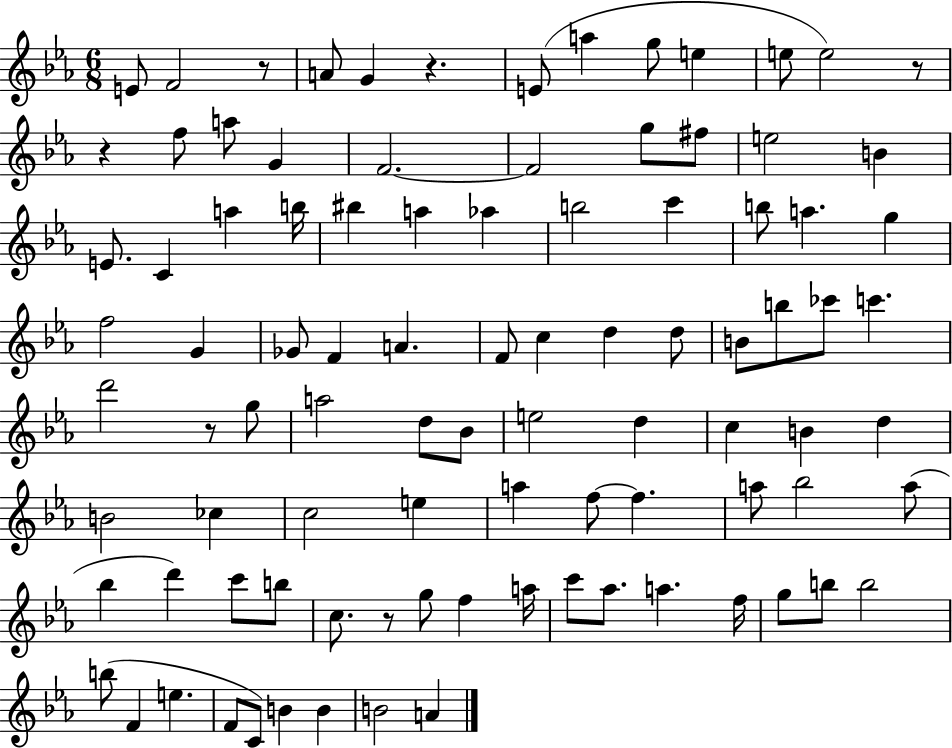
{
  \clef treble
  \numericTimeSignature
  \time 6/8
  \key ees \major
  e'8 f'2 r8 | a'8 g'4 r4. | e'8( a''4 g''8 e''4 | e''8 e''2) r8 | \break r4 f''8 a''8 g'4 | f'2.~ | f'2 g''8 fis''8 | e''2 b'4 | \break e'8. c'4 a''4 b''16 | bis''4 a''4 aes''4 | b''2 c'''4 | b''8 a''4. g''4 | \break f''2 g'4 | ges'8 f'4 a'4. | f'8 c''4 d''4 d''8 | b'8 b''8 ces'''8 c'''4. | \break d'''2 r8 g''8 | a''2 d''8 bes'8 | e''2 d''4 | c''4 b'4 d''4 | \break b'2 ces''4 | c''2 e''4 | a''4 f''8~ f''4. | a''8 bes''2 a''8( | \break bes''4 d'''4) c'''8 b''8 | c''8. r8 g''8 f''4 a''16 | c'''8 aes''8. a''4. f''16 | g''8 b''8 b''2 | \break b''8( f'4 e''4. | f'8 c'8) b'4 b'4 | b'2 a'4 | \bar "|."
}